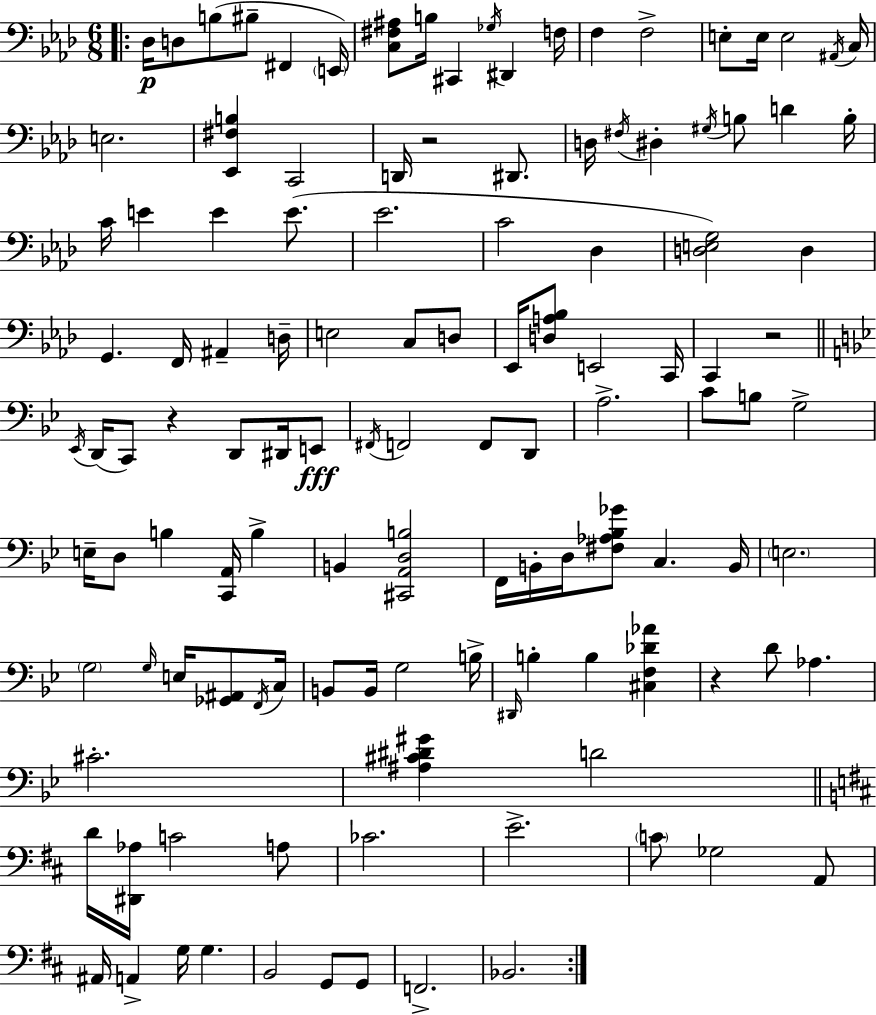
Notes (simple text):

Db3/s D3/e B3/e B#3/e F#2/q E2/s [C3,F#3,A#3]/e B3/s C#2/q {Gb3/s} D#2/q F3/s F3/q F3/h E3/e E3/s E3/h {A#2/s} C3/s E3/h. [Eb2,F#3,B3]/q C2/h D2/s R/h D#2/e. D3/s {F#3/s} D#3/q {G#3/s} B3/e D4/q B3/s C4/s E4/q E4/q E4/e. Eb4/h. C4/h Db3/q [D3,E3,G3]/h D3/q G2/q. F2/s A#2/q D3/s E3/h C3/e D3/e Eb2/s [D3,A3,Bb3]/e E2/h C2/s C2/q R/h {Eb2/s} D2/s C2/e R/q D2/e D#2/s E2/e {F#2/s} F2/h F2/e D2/e A3/h. C4/e B3/e G3/h E3/s D3/e B3/q [C2,A2]/s B3/q B2/q [C#2,A2,D3,B3]/h F2/s B2/s D3/s [F#3,Ab3,Bb3,Gb4]/e C3/q. B2/s E3/h. G3/h {G3/s} E3/s [Gb2,A#2]/e {F2/s} C3/s B2/e B2/s G3/h B3/s {D#2/s} B3/q B3/q [C#3,F3,Db4,Ab4]/q R/q D4/e Ab3/q. C#4/h. [A#3,C#4,D#4,G#4]/q D4/h D4/s [D#2,Ab3]/s C4/h A3/e Cb4/h. E4/h. C4/e Gb3/h A2/e A#2/s A2/q G3/s G3/q. B2/h G2/e G2/e F2/h. Bb2/h.